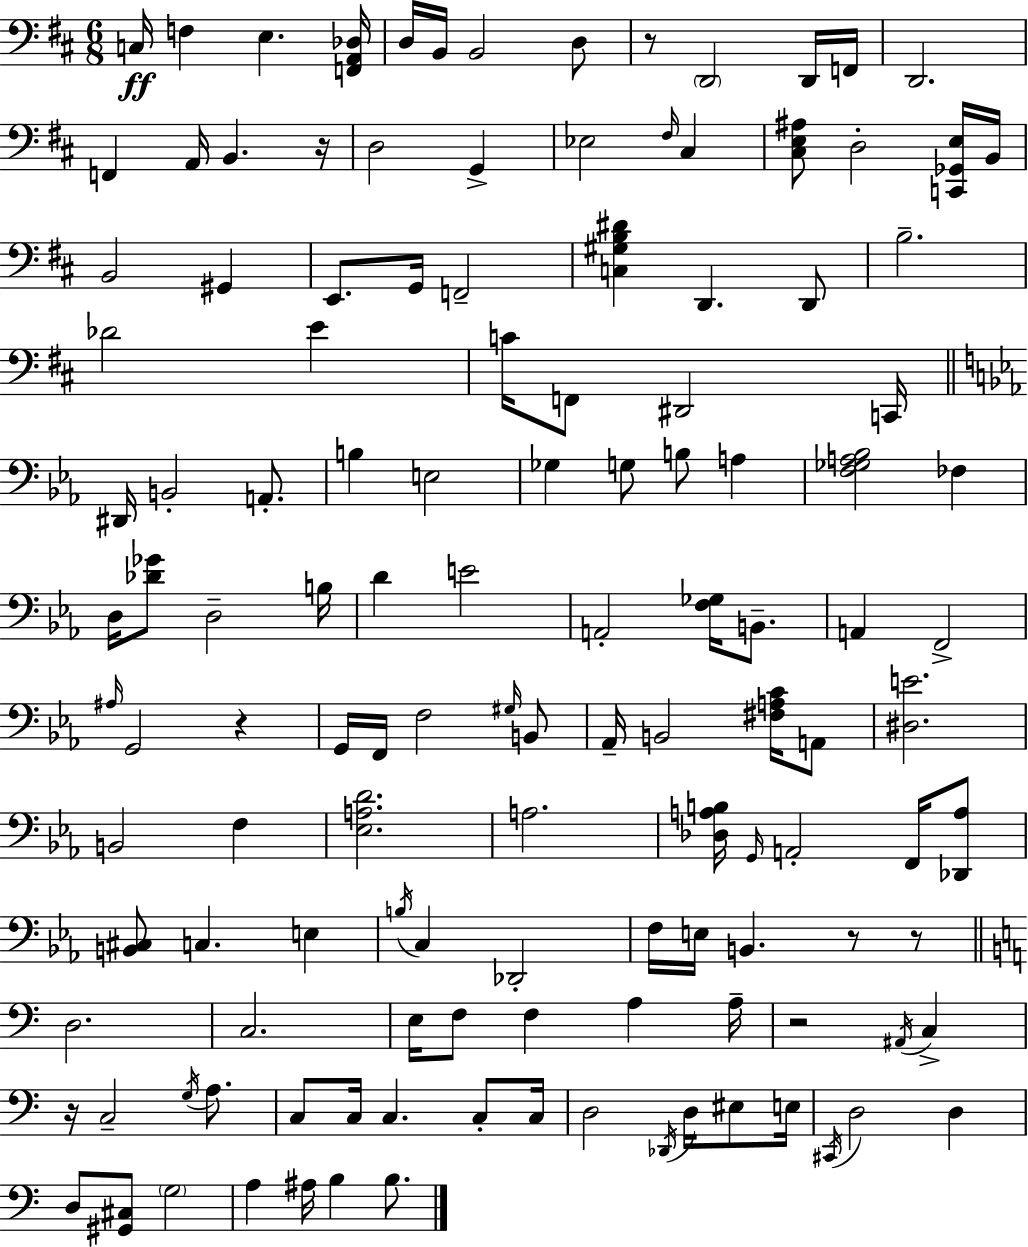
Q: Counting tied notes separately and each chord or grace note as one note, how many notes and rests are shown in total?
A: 130